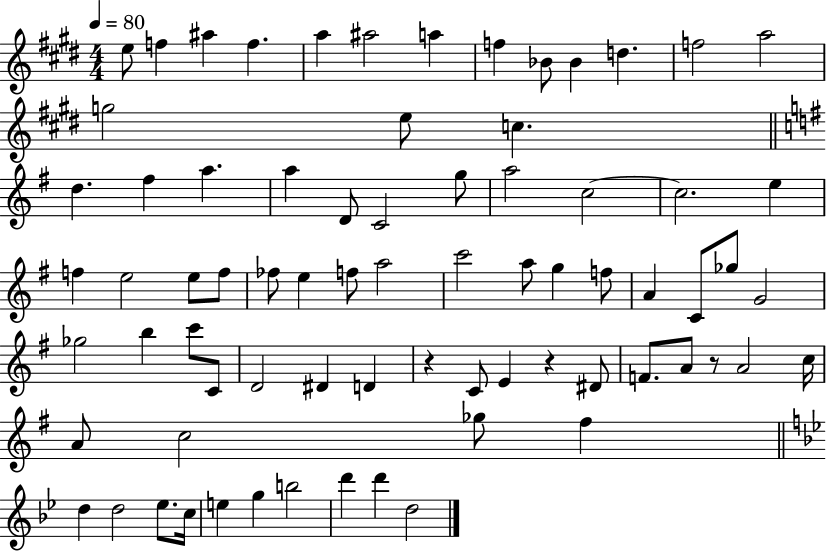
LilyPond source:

{
  \clef treble
  \numericTimeSignature
  \time 4/4
  \key e \major
  \tempo 4 = 80
  e''8 f''4 ais''4 f''4. | a''4 ais''2 a''4 | f''4 bes'8 bes'4 d''4. | f''2 a''2 | \break g''2 e''8 c''4. | \bar "||" \break \key e \minor d''4. fis''4 a''4. | a''4 d'8 c'2 g''8 | a''2 c''2~ | c''2. e''4 | \break f''4 e''2 e''8 f''8 | fes''8 e''4 f''8 a''2 | c'''2 a''8 g''4 f''8 | a'4 c'8 ges''8 g'2 | \break ges''2 b''4 c'''8 c'8 | d'2 dis'4 d'4 | r4 c'8 e'4 r4 dis'8 | f'8. a'8 r8 a'2 c''16 | \break a'8 c''2 ges''8 fis''4 | \bar "||" \break \key g \minor d''4 d''2 ees''8. c''16 | e''4 g''4 b''2 | d'''4 d'''4 d''2 | \bar "|."
}